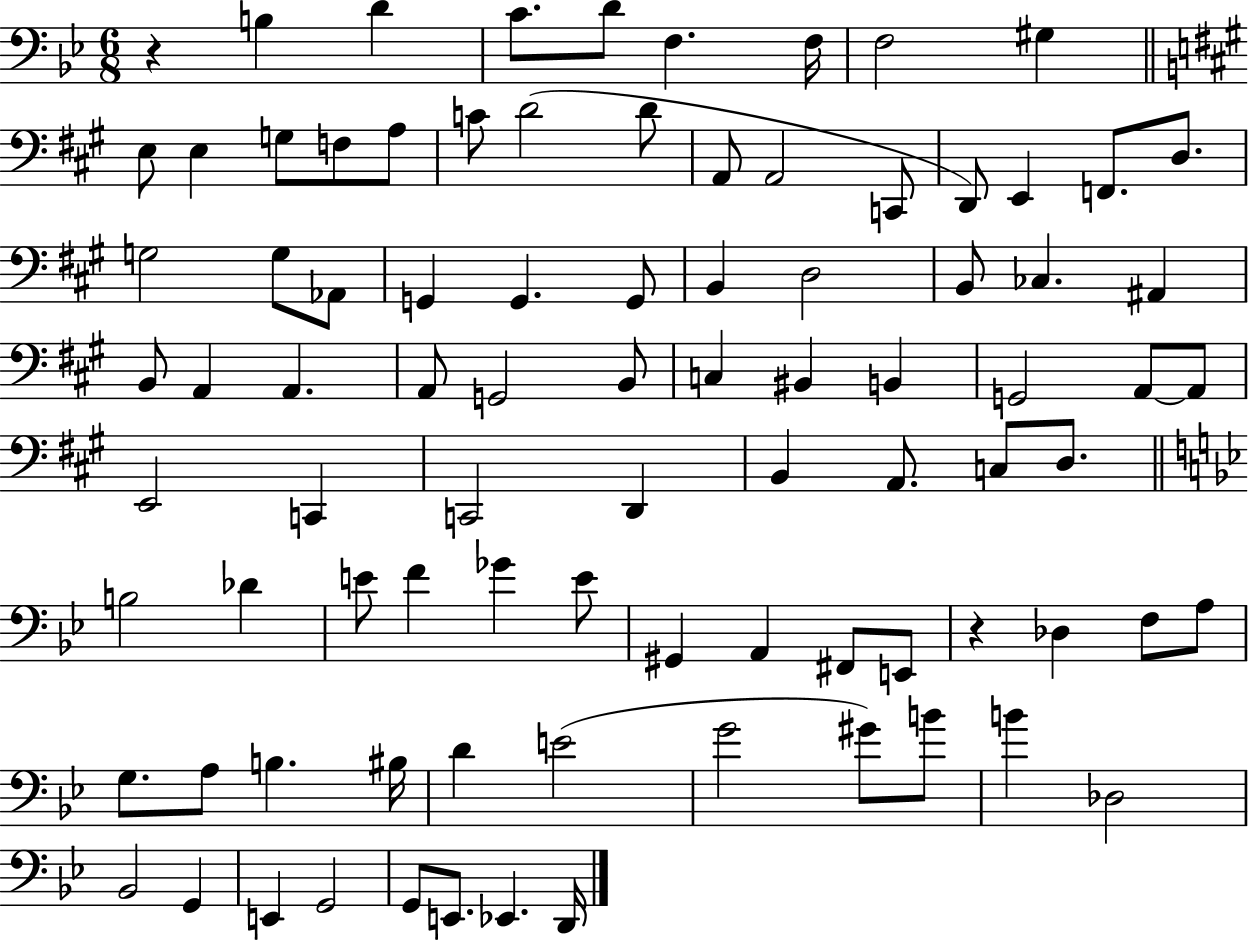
R/q B3/q D4/q C4/e. D4/e F3/q. F3/s F3/h G#3/q E3/e E3/q G3/e F3/e A3/e C4/e D4/h D4/e A2/e A2/h C2/e D2/e E2/q F2/e. D3/e. G3/h G3/e Ab2/e G2/q G2/q. G2/e B2/q D3/h B2/e Cb3/q. A#2/q B2/e A2/q A2/q. A2/e G2/h B2/e C3/q B#2/q B2/q G2/h A2/e A2/e E2/h C2/q C2/h D2/q B2/q A2/e. C3/e D3/e. B3/h Db4/q E4/e F4/q Gb4/q E4/e G#2/q A2/q F#2/e E2/e R/q Db3/q F3/e A3/e G3/e. A3/e B3/q. B#3/s D4/q E4/h G4/h G#4/e B4/e B4/q Db3/h Bb2/h G2/q E2/q G2/h G2/e E2/e. Eb2/q. D2/s